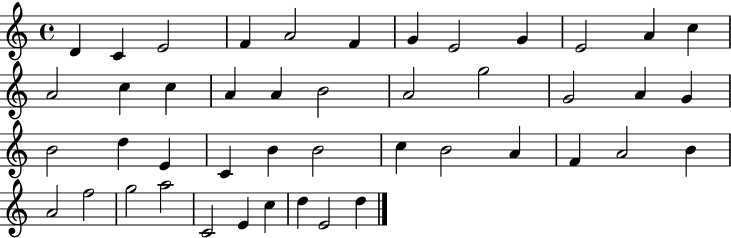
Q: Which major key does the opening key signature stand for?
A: C major